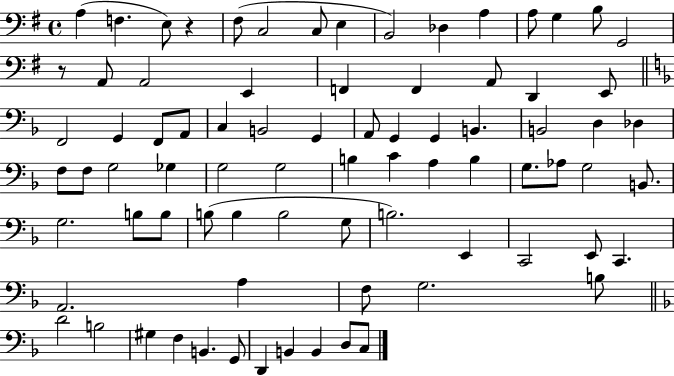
{
  \clef bass
  \time 4/4
  \defaultTimeSignature
  \key g \major
  a4( f4. e8) r4 | fis8( c2 c8 e4 | b,2) des4 a4 | a8 g4 b8 g,2 | \break r8 a,8 a,2 e,4 | f,4 f,4 a,8 d,4 e,8 | \bar "||" \break \key f \major f,2 g,4 f,8 a,8 | c4 b,2 g,4 | a,8 g,4 g,4 b,4. | b,2 d4 des4 | \break f8 f8 g2 ges4 | g2 g2 | b4 c'4 a4 b4 | g8. aes8 g2 b,8. | \break g2. b8 b8 | b8( b4 b2 g8 | b2.) e,4 | c,2 e,8 c,4. | \break a,2. a4 | f8 g2. b8 | \bar "||" \break \key d \minor d'2 b2 | gis4 f4 b,4. g,8 | d,4 b,4 b,4 d8 c8 | \bar "|."
}